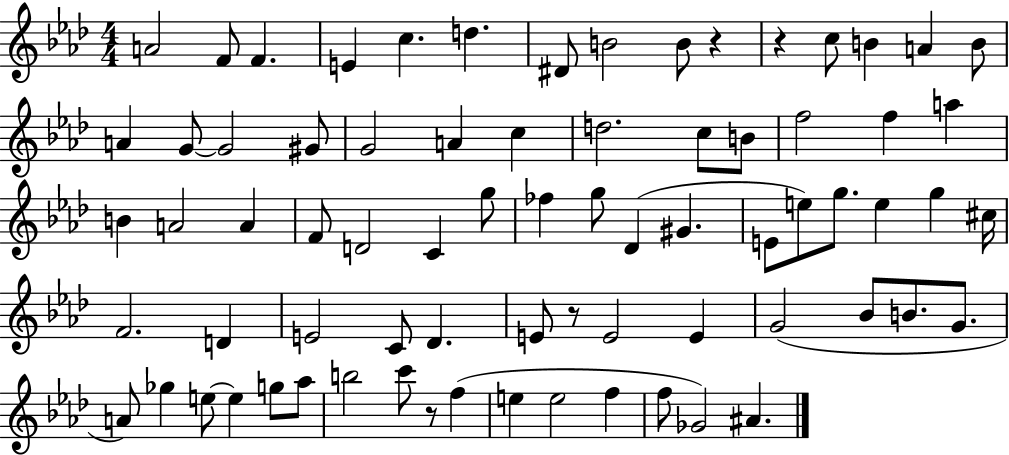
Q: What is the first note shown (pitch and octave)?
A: A4